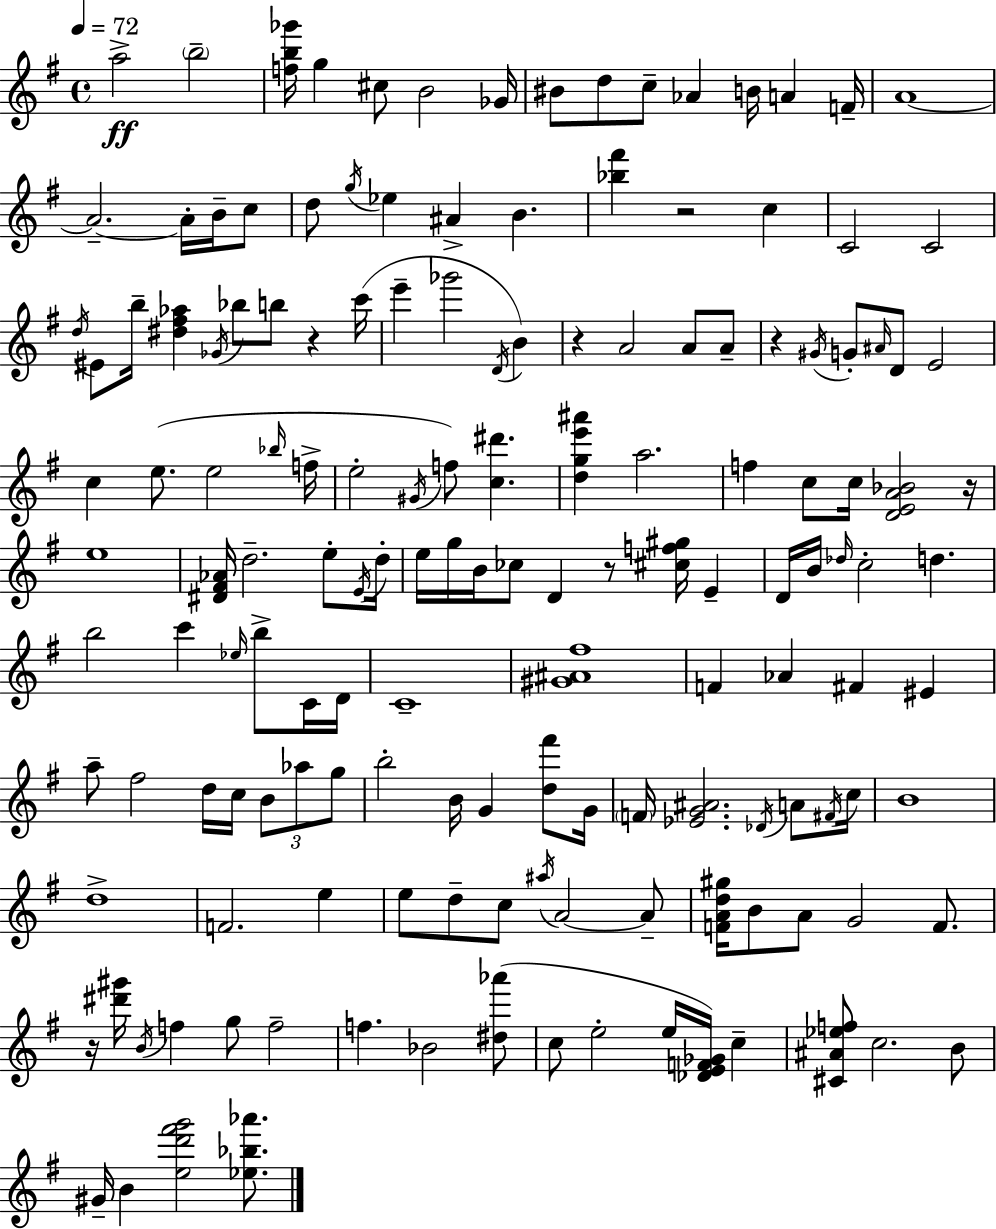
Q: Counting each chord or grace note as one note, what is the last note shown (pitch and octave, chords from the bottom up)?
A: [Eb5,Bb5,Ab6]